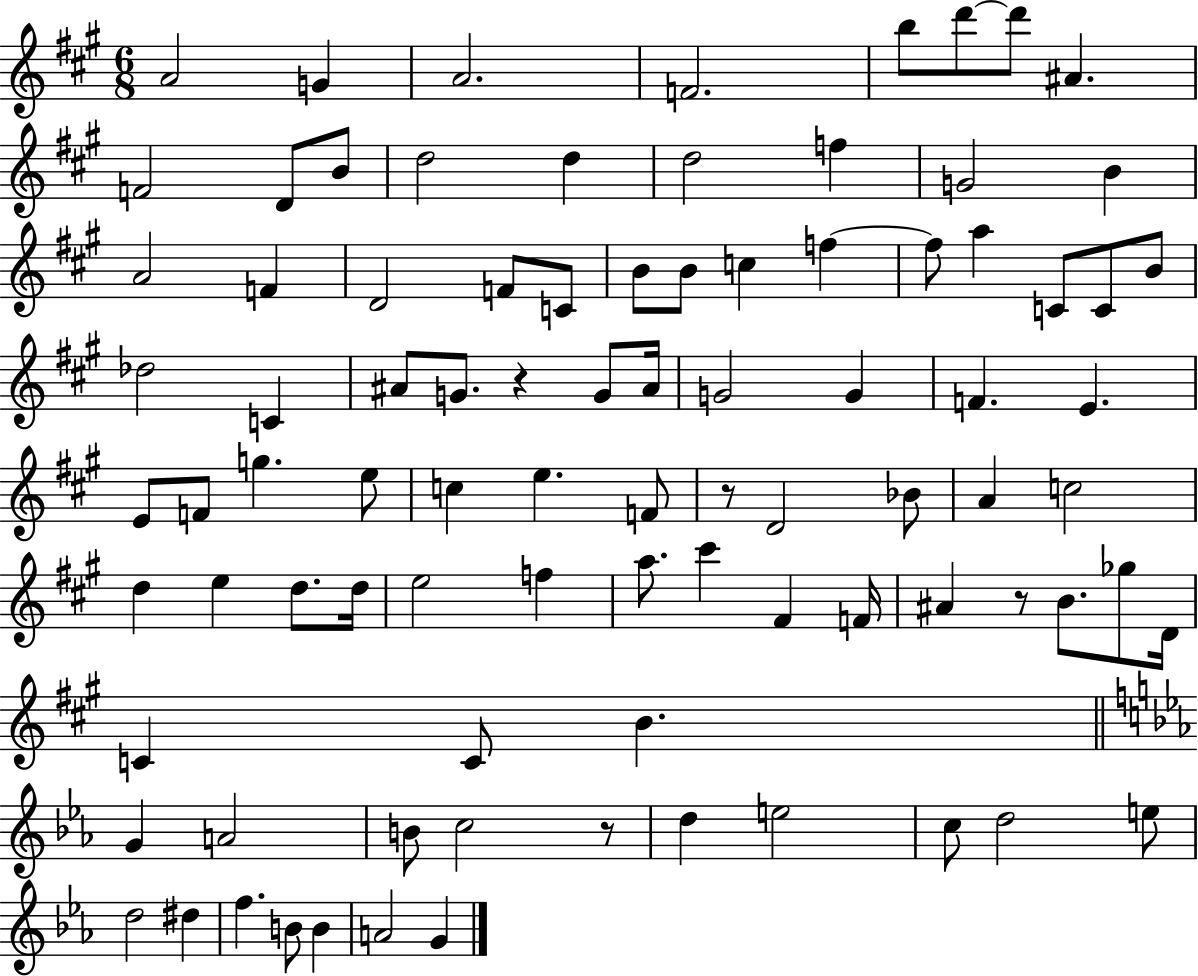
A4/h G4/q A4/h. F4/h. B5/e D6/e D6/e A#4/q. F4/h D4/e B4/e D5/h D5/q D5/h F5/q G4/h B4/q A4/h F4/q D4/h F4/e C4/e B4/e B4/e C5/q F5/q F5/e A5/q C4/e C4/e B4/e Db5/h C4/q A#4/e G4/e. R/q G4/e A#4/s G4/h G4/q F4/q. E4/q. E4/e F4/e G5/q. E5/e C5/q E5/q. F4/e R/e D4/h Bb4/e A4/q C5/h D5/q E5/q D5/e. D5/s E5/h F5/q A5/e. C#6/q F#4/q F4/s A#4/q R/e B4/e. Gb5/e D4/s C4/q C4/e B4/q. G4/q A4/h B4/e C5/h R/e D5/q E5/h C5/e D5/h E5/e D5/h D#5/q F5/q. B4/e B4/q A4/h G4/q